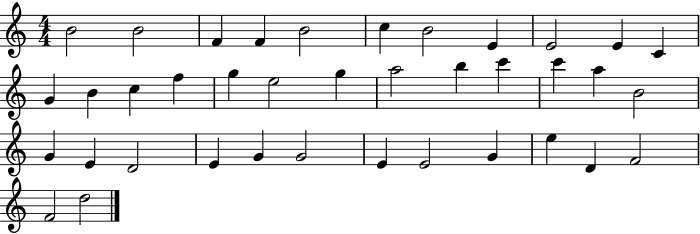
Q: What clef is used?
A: treble